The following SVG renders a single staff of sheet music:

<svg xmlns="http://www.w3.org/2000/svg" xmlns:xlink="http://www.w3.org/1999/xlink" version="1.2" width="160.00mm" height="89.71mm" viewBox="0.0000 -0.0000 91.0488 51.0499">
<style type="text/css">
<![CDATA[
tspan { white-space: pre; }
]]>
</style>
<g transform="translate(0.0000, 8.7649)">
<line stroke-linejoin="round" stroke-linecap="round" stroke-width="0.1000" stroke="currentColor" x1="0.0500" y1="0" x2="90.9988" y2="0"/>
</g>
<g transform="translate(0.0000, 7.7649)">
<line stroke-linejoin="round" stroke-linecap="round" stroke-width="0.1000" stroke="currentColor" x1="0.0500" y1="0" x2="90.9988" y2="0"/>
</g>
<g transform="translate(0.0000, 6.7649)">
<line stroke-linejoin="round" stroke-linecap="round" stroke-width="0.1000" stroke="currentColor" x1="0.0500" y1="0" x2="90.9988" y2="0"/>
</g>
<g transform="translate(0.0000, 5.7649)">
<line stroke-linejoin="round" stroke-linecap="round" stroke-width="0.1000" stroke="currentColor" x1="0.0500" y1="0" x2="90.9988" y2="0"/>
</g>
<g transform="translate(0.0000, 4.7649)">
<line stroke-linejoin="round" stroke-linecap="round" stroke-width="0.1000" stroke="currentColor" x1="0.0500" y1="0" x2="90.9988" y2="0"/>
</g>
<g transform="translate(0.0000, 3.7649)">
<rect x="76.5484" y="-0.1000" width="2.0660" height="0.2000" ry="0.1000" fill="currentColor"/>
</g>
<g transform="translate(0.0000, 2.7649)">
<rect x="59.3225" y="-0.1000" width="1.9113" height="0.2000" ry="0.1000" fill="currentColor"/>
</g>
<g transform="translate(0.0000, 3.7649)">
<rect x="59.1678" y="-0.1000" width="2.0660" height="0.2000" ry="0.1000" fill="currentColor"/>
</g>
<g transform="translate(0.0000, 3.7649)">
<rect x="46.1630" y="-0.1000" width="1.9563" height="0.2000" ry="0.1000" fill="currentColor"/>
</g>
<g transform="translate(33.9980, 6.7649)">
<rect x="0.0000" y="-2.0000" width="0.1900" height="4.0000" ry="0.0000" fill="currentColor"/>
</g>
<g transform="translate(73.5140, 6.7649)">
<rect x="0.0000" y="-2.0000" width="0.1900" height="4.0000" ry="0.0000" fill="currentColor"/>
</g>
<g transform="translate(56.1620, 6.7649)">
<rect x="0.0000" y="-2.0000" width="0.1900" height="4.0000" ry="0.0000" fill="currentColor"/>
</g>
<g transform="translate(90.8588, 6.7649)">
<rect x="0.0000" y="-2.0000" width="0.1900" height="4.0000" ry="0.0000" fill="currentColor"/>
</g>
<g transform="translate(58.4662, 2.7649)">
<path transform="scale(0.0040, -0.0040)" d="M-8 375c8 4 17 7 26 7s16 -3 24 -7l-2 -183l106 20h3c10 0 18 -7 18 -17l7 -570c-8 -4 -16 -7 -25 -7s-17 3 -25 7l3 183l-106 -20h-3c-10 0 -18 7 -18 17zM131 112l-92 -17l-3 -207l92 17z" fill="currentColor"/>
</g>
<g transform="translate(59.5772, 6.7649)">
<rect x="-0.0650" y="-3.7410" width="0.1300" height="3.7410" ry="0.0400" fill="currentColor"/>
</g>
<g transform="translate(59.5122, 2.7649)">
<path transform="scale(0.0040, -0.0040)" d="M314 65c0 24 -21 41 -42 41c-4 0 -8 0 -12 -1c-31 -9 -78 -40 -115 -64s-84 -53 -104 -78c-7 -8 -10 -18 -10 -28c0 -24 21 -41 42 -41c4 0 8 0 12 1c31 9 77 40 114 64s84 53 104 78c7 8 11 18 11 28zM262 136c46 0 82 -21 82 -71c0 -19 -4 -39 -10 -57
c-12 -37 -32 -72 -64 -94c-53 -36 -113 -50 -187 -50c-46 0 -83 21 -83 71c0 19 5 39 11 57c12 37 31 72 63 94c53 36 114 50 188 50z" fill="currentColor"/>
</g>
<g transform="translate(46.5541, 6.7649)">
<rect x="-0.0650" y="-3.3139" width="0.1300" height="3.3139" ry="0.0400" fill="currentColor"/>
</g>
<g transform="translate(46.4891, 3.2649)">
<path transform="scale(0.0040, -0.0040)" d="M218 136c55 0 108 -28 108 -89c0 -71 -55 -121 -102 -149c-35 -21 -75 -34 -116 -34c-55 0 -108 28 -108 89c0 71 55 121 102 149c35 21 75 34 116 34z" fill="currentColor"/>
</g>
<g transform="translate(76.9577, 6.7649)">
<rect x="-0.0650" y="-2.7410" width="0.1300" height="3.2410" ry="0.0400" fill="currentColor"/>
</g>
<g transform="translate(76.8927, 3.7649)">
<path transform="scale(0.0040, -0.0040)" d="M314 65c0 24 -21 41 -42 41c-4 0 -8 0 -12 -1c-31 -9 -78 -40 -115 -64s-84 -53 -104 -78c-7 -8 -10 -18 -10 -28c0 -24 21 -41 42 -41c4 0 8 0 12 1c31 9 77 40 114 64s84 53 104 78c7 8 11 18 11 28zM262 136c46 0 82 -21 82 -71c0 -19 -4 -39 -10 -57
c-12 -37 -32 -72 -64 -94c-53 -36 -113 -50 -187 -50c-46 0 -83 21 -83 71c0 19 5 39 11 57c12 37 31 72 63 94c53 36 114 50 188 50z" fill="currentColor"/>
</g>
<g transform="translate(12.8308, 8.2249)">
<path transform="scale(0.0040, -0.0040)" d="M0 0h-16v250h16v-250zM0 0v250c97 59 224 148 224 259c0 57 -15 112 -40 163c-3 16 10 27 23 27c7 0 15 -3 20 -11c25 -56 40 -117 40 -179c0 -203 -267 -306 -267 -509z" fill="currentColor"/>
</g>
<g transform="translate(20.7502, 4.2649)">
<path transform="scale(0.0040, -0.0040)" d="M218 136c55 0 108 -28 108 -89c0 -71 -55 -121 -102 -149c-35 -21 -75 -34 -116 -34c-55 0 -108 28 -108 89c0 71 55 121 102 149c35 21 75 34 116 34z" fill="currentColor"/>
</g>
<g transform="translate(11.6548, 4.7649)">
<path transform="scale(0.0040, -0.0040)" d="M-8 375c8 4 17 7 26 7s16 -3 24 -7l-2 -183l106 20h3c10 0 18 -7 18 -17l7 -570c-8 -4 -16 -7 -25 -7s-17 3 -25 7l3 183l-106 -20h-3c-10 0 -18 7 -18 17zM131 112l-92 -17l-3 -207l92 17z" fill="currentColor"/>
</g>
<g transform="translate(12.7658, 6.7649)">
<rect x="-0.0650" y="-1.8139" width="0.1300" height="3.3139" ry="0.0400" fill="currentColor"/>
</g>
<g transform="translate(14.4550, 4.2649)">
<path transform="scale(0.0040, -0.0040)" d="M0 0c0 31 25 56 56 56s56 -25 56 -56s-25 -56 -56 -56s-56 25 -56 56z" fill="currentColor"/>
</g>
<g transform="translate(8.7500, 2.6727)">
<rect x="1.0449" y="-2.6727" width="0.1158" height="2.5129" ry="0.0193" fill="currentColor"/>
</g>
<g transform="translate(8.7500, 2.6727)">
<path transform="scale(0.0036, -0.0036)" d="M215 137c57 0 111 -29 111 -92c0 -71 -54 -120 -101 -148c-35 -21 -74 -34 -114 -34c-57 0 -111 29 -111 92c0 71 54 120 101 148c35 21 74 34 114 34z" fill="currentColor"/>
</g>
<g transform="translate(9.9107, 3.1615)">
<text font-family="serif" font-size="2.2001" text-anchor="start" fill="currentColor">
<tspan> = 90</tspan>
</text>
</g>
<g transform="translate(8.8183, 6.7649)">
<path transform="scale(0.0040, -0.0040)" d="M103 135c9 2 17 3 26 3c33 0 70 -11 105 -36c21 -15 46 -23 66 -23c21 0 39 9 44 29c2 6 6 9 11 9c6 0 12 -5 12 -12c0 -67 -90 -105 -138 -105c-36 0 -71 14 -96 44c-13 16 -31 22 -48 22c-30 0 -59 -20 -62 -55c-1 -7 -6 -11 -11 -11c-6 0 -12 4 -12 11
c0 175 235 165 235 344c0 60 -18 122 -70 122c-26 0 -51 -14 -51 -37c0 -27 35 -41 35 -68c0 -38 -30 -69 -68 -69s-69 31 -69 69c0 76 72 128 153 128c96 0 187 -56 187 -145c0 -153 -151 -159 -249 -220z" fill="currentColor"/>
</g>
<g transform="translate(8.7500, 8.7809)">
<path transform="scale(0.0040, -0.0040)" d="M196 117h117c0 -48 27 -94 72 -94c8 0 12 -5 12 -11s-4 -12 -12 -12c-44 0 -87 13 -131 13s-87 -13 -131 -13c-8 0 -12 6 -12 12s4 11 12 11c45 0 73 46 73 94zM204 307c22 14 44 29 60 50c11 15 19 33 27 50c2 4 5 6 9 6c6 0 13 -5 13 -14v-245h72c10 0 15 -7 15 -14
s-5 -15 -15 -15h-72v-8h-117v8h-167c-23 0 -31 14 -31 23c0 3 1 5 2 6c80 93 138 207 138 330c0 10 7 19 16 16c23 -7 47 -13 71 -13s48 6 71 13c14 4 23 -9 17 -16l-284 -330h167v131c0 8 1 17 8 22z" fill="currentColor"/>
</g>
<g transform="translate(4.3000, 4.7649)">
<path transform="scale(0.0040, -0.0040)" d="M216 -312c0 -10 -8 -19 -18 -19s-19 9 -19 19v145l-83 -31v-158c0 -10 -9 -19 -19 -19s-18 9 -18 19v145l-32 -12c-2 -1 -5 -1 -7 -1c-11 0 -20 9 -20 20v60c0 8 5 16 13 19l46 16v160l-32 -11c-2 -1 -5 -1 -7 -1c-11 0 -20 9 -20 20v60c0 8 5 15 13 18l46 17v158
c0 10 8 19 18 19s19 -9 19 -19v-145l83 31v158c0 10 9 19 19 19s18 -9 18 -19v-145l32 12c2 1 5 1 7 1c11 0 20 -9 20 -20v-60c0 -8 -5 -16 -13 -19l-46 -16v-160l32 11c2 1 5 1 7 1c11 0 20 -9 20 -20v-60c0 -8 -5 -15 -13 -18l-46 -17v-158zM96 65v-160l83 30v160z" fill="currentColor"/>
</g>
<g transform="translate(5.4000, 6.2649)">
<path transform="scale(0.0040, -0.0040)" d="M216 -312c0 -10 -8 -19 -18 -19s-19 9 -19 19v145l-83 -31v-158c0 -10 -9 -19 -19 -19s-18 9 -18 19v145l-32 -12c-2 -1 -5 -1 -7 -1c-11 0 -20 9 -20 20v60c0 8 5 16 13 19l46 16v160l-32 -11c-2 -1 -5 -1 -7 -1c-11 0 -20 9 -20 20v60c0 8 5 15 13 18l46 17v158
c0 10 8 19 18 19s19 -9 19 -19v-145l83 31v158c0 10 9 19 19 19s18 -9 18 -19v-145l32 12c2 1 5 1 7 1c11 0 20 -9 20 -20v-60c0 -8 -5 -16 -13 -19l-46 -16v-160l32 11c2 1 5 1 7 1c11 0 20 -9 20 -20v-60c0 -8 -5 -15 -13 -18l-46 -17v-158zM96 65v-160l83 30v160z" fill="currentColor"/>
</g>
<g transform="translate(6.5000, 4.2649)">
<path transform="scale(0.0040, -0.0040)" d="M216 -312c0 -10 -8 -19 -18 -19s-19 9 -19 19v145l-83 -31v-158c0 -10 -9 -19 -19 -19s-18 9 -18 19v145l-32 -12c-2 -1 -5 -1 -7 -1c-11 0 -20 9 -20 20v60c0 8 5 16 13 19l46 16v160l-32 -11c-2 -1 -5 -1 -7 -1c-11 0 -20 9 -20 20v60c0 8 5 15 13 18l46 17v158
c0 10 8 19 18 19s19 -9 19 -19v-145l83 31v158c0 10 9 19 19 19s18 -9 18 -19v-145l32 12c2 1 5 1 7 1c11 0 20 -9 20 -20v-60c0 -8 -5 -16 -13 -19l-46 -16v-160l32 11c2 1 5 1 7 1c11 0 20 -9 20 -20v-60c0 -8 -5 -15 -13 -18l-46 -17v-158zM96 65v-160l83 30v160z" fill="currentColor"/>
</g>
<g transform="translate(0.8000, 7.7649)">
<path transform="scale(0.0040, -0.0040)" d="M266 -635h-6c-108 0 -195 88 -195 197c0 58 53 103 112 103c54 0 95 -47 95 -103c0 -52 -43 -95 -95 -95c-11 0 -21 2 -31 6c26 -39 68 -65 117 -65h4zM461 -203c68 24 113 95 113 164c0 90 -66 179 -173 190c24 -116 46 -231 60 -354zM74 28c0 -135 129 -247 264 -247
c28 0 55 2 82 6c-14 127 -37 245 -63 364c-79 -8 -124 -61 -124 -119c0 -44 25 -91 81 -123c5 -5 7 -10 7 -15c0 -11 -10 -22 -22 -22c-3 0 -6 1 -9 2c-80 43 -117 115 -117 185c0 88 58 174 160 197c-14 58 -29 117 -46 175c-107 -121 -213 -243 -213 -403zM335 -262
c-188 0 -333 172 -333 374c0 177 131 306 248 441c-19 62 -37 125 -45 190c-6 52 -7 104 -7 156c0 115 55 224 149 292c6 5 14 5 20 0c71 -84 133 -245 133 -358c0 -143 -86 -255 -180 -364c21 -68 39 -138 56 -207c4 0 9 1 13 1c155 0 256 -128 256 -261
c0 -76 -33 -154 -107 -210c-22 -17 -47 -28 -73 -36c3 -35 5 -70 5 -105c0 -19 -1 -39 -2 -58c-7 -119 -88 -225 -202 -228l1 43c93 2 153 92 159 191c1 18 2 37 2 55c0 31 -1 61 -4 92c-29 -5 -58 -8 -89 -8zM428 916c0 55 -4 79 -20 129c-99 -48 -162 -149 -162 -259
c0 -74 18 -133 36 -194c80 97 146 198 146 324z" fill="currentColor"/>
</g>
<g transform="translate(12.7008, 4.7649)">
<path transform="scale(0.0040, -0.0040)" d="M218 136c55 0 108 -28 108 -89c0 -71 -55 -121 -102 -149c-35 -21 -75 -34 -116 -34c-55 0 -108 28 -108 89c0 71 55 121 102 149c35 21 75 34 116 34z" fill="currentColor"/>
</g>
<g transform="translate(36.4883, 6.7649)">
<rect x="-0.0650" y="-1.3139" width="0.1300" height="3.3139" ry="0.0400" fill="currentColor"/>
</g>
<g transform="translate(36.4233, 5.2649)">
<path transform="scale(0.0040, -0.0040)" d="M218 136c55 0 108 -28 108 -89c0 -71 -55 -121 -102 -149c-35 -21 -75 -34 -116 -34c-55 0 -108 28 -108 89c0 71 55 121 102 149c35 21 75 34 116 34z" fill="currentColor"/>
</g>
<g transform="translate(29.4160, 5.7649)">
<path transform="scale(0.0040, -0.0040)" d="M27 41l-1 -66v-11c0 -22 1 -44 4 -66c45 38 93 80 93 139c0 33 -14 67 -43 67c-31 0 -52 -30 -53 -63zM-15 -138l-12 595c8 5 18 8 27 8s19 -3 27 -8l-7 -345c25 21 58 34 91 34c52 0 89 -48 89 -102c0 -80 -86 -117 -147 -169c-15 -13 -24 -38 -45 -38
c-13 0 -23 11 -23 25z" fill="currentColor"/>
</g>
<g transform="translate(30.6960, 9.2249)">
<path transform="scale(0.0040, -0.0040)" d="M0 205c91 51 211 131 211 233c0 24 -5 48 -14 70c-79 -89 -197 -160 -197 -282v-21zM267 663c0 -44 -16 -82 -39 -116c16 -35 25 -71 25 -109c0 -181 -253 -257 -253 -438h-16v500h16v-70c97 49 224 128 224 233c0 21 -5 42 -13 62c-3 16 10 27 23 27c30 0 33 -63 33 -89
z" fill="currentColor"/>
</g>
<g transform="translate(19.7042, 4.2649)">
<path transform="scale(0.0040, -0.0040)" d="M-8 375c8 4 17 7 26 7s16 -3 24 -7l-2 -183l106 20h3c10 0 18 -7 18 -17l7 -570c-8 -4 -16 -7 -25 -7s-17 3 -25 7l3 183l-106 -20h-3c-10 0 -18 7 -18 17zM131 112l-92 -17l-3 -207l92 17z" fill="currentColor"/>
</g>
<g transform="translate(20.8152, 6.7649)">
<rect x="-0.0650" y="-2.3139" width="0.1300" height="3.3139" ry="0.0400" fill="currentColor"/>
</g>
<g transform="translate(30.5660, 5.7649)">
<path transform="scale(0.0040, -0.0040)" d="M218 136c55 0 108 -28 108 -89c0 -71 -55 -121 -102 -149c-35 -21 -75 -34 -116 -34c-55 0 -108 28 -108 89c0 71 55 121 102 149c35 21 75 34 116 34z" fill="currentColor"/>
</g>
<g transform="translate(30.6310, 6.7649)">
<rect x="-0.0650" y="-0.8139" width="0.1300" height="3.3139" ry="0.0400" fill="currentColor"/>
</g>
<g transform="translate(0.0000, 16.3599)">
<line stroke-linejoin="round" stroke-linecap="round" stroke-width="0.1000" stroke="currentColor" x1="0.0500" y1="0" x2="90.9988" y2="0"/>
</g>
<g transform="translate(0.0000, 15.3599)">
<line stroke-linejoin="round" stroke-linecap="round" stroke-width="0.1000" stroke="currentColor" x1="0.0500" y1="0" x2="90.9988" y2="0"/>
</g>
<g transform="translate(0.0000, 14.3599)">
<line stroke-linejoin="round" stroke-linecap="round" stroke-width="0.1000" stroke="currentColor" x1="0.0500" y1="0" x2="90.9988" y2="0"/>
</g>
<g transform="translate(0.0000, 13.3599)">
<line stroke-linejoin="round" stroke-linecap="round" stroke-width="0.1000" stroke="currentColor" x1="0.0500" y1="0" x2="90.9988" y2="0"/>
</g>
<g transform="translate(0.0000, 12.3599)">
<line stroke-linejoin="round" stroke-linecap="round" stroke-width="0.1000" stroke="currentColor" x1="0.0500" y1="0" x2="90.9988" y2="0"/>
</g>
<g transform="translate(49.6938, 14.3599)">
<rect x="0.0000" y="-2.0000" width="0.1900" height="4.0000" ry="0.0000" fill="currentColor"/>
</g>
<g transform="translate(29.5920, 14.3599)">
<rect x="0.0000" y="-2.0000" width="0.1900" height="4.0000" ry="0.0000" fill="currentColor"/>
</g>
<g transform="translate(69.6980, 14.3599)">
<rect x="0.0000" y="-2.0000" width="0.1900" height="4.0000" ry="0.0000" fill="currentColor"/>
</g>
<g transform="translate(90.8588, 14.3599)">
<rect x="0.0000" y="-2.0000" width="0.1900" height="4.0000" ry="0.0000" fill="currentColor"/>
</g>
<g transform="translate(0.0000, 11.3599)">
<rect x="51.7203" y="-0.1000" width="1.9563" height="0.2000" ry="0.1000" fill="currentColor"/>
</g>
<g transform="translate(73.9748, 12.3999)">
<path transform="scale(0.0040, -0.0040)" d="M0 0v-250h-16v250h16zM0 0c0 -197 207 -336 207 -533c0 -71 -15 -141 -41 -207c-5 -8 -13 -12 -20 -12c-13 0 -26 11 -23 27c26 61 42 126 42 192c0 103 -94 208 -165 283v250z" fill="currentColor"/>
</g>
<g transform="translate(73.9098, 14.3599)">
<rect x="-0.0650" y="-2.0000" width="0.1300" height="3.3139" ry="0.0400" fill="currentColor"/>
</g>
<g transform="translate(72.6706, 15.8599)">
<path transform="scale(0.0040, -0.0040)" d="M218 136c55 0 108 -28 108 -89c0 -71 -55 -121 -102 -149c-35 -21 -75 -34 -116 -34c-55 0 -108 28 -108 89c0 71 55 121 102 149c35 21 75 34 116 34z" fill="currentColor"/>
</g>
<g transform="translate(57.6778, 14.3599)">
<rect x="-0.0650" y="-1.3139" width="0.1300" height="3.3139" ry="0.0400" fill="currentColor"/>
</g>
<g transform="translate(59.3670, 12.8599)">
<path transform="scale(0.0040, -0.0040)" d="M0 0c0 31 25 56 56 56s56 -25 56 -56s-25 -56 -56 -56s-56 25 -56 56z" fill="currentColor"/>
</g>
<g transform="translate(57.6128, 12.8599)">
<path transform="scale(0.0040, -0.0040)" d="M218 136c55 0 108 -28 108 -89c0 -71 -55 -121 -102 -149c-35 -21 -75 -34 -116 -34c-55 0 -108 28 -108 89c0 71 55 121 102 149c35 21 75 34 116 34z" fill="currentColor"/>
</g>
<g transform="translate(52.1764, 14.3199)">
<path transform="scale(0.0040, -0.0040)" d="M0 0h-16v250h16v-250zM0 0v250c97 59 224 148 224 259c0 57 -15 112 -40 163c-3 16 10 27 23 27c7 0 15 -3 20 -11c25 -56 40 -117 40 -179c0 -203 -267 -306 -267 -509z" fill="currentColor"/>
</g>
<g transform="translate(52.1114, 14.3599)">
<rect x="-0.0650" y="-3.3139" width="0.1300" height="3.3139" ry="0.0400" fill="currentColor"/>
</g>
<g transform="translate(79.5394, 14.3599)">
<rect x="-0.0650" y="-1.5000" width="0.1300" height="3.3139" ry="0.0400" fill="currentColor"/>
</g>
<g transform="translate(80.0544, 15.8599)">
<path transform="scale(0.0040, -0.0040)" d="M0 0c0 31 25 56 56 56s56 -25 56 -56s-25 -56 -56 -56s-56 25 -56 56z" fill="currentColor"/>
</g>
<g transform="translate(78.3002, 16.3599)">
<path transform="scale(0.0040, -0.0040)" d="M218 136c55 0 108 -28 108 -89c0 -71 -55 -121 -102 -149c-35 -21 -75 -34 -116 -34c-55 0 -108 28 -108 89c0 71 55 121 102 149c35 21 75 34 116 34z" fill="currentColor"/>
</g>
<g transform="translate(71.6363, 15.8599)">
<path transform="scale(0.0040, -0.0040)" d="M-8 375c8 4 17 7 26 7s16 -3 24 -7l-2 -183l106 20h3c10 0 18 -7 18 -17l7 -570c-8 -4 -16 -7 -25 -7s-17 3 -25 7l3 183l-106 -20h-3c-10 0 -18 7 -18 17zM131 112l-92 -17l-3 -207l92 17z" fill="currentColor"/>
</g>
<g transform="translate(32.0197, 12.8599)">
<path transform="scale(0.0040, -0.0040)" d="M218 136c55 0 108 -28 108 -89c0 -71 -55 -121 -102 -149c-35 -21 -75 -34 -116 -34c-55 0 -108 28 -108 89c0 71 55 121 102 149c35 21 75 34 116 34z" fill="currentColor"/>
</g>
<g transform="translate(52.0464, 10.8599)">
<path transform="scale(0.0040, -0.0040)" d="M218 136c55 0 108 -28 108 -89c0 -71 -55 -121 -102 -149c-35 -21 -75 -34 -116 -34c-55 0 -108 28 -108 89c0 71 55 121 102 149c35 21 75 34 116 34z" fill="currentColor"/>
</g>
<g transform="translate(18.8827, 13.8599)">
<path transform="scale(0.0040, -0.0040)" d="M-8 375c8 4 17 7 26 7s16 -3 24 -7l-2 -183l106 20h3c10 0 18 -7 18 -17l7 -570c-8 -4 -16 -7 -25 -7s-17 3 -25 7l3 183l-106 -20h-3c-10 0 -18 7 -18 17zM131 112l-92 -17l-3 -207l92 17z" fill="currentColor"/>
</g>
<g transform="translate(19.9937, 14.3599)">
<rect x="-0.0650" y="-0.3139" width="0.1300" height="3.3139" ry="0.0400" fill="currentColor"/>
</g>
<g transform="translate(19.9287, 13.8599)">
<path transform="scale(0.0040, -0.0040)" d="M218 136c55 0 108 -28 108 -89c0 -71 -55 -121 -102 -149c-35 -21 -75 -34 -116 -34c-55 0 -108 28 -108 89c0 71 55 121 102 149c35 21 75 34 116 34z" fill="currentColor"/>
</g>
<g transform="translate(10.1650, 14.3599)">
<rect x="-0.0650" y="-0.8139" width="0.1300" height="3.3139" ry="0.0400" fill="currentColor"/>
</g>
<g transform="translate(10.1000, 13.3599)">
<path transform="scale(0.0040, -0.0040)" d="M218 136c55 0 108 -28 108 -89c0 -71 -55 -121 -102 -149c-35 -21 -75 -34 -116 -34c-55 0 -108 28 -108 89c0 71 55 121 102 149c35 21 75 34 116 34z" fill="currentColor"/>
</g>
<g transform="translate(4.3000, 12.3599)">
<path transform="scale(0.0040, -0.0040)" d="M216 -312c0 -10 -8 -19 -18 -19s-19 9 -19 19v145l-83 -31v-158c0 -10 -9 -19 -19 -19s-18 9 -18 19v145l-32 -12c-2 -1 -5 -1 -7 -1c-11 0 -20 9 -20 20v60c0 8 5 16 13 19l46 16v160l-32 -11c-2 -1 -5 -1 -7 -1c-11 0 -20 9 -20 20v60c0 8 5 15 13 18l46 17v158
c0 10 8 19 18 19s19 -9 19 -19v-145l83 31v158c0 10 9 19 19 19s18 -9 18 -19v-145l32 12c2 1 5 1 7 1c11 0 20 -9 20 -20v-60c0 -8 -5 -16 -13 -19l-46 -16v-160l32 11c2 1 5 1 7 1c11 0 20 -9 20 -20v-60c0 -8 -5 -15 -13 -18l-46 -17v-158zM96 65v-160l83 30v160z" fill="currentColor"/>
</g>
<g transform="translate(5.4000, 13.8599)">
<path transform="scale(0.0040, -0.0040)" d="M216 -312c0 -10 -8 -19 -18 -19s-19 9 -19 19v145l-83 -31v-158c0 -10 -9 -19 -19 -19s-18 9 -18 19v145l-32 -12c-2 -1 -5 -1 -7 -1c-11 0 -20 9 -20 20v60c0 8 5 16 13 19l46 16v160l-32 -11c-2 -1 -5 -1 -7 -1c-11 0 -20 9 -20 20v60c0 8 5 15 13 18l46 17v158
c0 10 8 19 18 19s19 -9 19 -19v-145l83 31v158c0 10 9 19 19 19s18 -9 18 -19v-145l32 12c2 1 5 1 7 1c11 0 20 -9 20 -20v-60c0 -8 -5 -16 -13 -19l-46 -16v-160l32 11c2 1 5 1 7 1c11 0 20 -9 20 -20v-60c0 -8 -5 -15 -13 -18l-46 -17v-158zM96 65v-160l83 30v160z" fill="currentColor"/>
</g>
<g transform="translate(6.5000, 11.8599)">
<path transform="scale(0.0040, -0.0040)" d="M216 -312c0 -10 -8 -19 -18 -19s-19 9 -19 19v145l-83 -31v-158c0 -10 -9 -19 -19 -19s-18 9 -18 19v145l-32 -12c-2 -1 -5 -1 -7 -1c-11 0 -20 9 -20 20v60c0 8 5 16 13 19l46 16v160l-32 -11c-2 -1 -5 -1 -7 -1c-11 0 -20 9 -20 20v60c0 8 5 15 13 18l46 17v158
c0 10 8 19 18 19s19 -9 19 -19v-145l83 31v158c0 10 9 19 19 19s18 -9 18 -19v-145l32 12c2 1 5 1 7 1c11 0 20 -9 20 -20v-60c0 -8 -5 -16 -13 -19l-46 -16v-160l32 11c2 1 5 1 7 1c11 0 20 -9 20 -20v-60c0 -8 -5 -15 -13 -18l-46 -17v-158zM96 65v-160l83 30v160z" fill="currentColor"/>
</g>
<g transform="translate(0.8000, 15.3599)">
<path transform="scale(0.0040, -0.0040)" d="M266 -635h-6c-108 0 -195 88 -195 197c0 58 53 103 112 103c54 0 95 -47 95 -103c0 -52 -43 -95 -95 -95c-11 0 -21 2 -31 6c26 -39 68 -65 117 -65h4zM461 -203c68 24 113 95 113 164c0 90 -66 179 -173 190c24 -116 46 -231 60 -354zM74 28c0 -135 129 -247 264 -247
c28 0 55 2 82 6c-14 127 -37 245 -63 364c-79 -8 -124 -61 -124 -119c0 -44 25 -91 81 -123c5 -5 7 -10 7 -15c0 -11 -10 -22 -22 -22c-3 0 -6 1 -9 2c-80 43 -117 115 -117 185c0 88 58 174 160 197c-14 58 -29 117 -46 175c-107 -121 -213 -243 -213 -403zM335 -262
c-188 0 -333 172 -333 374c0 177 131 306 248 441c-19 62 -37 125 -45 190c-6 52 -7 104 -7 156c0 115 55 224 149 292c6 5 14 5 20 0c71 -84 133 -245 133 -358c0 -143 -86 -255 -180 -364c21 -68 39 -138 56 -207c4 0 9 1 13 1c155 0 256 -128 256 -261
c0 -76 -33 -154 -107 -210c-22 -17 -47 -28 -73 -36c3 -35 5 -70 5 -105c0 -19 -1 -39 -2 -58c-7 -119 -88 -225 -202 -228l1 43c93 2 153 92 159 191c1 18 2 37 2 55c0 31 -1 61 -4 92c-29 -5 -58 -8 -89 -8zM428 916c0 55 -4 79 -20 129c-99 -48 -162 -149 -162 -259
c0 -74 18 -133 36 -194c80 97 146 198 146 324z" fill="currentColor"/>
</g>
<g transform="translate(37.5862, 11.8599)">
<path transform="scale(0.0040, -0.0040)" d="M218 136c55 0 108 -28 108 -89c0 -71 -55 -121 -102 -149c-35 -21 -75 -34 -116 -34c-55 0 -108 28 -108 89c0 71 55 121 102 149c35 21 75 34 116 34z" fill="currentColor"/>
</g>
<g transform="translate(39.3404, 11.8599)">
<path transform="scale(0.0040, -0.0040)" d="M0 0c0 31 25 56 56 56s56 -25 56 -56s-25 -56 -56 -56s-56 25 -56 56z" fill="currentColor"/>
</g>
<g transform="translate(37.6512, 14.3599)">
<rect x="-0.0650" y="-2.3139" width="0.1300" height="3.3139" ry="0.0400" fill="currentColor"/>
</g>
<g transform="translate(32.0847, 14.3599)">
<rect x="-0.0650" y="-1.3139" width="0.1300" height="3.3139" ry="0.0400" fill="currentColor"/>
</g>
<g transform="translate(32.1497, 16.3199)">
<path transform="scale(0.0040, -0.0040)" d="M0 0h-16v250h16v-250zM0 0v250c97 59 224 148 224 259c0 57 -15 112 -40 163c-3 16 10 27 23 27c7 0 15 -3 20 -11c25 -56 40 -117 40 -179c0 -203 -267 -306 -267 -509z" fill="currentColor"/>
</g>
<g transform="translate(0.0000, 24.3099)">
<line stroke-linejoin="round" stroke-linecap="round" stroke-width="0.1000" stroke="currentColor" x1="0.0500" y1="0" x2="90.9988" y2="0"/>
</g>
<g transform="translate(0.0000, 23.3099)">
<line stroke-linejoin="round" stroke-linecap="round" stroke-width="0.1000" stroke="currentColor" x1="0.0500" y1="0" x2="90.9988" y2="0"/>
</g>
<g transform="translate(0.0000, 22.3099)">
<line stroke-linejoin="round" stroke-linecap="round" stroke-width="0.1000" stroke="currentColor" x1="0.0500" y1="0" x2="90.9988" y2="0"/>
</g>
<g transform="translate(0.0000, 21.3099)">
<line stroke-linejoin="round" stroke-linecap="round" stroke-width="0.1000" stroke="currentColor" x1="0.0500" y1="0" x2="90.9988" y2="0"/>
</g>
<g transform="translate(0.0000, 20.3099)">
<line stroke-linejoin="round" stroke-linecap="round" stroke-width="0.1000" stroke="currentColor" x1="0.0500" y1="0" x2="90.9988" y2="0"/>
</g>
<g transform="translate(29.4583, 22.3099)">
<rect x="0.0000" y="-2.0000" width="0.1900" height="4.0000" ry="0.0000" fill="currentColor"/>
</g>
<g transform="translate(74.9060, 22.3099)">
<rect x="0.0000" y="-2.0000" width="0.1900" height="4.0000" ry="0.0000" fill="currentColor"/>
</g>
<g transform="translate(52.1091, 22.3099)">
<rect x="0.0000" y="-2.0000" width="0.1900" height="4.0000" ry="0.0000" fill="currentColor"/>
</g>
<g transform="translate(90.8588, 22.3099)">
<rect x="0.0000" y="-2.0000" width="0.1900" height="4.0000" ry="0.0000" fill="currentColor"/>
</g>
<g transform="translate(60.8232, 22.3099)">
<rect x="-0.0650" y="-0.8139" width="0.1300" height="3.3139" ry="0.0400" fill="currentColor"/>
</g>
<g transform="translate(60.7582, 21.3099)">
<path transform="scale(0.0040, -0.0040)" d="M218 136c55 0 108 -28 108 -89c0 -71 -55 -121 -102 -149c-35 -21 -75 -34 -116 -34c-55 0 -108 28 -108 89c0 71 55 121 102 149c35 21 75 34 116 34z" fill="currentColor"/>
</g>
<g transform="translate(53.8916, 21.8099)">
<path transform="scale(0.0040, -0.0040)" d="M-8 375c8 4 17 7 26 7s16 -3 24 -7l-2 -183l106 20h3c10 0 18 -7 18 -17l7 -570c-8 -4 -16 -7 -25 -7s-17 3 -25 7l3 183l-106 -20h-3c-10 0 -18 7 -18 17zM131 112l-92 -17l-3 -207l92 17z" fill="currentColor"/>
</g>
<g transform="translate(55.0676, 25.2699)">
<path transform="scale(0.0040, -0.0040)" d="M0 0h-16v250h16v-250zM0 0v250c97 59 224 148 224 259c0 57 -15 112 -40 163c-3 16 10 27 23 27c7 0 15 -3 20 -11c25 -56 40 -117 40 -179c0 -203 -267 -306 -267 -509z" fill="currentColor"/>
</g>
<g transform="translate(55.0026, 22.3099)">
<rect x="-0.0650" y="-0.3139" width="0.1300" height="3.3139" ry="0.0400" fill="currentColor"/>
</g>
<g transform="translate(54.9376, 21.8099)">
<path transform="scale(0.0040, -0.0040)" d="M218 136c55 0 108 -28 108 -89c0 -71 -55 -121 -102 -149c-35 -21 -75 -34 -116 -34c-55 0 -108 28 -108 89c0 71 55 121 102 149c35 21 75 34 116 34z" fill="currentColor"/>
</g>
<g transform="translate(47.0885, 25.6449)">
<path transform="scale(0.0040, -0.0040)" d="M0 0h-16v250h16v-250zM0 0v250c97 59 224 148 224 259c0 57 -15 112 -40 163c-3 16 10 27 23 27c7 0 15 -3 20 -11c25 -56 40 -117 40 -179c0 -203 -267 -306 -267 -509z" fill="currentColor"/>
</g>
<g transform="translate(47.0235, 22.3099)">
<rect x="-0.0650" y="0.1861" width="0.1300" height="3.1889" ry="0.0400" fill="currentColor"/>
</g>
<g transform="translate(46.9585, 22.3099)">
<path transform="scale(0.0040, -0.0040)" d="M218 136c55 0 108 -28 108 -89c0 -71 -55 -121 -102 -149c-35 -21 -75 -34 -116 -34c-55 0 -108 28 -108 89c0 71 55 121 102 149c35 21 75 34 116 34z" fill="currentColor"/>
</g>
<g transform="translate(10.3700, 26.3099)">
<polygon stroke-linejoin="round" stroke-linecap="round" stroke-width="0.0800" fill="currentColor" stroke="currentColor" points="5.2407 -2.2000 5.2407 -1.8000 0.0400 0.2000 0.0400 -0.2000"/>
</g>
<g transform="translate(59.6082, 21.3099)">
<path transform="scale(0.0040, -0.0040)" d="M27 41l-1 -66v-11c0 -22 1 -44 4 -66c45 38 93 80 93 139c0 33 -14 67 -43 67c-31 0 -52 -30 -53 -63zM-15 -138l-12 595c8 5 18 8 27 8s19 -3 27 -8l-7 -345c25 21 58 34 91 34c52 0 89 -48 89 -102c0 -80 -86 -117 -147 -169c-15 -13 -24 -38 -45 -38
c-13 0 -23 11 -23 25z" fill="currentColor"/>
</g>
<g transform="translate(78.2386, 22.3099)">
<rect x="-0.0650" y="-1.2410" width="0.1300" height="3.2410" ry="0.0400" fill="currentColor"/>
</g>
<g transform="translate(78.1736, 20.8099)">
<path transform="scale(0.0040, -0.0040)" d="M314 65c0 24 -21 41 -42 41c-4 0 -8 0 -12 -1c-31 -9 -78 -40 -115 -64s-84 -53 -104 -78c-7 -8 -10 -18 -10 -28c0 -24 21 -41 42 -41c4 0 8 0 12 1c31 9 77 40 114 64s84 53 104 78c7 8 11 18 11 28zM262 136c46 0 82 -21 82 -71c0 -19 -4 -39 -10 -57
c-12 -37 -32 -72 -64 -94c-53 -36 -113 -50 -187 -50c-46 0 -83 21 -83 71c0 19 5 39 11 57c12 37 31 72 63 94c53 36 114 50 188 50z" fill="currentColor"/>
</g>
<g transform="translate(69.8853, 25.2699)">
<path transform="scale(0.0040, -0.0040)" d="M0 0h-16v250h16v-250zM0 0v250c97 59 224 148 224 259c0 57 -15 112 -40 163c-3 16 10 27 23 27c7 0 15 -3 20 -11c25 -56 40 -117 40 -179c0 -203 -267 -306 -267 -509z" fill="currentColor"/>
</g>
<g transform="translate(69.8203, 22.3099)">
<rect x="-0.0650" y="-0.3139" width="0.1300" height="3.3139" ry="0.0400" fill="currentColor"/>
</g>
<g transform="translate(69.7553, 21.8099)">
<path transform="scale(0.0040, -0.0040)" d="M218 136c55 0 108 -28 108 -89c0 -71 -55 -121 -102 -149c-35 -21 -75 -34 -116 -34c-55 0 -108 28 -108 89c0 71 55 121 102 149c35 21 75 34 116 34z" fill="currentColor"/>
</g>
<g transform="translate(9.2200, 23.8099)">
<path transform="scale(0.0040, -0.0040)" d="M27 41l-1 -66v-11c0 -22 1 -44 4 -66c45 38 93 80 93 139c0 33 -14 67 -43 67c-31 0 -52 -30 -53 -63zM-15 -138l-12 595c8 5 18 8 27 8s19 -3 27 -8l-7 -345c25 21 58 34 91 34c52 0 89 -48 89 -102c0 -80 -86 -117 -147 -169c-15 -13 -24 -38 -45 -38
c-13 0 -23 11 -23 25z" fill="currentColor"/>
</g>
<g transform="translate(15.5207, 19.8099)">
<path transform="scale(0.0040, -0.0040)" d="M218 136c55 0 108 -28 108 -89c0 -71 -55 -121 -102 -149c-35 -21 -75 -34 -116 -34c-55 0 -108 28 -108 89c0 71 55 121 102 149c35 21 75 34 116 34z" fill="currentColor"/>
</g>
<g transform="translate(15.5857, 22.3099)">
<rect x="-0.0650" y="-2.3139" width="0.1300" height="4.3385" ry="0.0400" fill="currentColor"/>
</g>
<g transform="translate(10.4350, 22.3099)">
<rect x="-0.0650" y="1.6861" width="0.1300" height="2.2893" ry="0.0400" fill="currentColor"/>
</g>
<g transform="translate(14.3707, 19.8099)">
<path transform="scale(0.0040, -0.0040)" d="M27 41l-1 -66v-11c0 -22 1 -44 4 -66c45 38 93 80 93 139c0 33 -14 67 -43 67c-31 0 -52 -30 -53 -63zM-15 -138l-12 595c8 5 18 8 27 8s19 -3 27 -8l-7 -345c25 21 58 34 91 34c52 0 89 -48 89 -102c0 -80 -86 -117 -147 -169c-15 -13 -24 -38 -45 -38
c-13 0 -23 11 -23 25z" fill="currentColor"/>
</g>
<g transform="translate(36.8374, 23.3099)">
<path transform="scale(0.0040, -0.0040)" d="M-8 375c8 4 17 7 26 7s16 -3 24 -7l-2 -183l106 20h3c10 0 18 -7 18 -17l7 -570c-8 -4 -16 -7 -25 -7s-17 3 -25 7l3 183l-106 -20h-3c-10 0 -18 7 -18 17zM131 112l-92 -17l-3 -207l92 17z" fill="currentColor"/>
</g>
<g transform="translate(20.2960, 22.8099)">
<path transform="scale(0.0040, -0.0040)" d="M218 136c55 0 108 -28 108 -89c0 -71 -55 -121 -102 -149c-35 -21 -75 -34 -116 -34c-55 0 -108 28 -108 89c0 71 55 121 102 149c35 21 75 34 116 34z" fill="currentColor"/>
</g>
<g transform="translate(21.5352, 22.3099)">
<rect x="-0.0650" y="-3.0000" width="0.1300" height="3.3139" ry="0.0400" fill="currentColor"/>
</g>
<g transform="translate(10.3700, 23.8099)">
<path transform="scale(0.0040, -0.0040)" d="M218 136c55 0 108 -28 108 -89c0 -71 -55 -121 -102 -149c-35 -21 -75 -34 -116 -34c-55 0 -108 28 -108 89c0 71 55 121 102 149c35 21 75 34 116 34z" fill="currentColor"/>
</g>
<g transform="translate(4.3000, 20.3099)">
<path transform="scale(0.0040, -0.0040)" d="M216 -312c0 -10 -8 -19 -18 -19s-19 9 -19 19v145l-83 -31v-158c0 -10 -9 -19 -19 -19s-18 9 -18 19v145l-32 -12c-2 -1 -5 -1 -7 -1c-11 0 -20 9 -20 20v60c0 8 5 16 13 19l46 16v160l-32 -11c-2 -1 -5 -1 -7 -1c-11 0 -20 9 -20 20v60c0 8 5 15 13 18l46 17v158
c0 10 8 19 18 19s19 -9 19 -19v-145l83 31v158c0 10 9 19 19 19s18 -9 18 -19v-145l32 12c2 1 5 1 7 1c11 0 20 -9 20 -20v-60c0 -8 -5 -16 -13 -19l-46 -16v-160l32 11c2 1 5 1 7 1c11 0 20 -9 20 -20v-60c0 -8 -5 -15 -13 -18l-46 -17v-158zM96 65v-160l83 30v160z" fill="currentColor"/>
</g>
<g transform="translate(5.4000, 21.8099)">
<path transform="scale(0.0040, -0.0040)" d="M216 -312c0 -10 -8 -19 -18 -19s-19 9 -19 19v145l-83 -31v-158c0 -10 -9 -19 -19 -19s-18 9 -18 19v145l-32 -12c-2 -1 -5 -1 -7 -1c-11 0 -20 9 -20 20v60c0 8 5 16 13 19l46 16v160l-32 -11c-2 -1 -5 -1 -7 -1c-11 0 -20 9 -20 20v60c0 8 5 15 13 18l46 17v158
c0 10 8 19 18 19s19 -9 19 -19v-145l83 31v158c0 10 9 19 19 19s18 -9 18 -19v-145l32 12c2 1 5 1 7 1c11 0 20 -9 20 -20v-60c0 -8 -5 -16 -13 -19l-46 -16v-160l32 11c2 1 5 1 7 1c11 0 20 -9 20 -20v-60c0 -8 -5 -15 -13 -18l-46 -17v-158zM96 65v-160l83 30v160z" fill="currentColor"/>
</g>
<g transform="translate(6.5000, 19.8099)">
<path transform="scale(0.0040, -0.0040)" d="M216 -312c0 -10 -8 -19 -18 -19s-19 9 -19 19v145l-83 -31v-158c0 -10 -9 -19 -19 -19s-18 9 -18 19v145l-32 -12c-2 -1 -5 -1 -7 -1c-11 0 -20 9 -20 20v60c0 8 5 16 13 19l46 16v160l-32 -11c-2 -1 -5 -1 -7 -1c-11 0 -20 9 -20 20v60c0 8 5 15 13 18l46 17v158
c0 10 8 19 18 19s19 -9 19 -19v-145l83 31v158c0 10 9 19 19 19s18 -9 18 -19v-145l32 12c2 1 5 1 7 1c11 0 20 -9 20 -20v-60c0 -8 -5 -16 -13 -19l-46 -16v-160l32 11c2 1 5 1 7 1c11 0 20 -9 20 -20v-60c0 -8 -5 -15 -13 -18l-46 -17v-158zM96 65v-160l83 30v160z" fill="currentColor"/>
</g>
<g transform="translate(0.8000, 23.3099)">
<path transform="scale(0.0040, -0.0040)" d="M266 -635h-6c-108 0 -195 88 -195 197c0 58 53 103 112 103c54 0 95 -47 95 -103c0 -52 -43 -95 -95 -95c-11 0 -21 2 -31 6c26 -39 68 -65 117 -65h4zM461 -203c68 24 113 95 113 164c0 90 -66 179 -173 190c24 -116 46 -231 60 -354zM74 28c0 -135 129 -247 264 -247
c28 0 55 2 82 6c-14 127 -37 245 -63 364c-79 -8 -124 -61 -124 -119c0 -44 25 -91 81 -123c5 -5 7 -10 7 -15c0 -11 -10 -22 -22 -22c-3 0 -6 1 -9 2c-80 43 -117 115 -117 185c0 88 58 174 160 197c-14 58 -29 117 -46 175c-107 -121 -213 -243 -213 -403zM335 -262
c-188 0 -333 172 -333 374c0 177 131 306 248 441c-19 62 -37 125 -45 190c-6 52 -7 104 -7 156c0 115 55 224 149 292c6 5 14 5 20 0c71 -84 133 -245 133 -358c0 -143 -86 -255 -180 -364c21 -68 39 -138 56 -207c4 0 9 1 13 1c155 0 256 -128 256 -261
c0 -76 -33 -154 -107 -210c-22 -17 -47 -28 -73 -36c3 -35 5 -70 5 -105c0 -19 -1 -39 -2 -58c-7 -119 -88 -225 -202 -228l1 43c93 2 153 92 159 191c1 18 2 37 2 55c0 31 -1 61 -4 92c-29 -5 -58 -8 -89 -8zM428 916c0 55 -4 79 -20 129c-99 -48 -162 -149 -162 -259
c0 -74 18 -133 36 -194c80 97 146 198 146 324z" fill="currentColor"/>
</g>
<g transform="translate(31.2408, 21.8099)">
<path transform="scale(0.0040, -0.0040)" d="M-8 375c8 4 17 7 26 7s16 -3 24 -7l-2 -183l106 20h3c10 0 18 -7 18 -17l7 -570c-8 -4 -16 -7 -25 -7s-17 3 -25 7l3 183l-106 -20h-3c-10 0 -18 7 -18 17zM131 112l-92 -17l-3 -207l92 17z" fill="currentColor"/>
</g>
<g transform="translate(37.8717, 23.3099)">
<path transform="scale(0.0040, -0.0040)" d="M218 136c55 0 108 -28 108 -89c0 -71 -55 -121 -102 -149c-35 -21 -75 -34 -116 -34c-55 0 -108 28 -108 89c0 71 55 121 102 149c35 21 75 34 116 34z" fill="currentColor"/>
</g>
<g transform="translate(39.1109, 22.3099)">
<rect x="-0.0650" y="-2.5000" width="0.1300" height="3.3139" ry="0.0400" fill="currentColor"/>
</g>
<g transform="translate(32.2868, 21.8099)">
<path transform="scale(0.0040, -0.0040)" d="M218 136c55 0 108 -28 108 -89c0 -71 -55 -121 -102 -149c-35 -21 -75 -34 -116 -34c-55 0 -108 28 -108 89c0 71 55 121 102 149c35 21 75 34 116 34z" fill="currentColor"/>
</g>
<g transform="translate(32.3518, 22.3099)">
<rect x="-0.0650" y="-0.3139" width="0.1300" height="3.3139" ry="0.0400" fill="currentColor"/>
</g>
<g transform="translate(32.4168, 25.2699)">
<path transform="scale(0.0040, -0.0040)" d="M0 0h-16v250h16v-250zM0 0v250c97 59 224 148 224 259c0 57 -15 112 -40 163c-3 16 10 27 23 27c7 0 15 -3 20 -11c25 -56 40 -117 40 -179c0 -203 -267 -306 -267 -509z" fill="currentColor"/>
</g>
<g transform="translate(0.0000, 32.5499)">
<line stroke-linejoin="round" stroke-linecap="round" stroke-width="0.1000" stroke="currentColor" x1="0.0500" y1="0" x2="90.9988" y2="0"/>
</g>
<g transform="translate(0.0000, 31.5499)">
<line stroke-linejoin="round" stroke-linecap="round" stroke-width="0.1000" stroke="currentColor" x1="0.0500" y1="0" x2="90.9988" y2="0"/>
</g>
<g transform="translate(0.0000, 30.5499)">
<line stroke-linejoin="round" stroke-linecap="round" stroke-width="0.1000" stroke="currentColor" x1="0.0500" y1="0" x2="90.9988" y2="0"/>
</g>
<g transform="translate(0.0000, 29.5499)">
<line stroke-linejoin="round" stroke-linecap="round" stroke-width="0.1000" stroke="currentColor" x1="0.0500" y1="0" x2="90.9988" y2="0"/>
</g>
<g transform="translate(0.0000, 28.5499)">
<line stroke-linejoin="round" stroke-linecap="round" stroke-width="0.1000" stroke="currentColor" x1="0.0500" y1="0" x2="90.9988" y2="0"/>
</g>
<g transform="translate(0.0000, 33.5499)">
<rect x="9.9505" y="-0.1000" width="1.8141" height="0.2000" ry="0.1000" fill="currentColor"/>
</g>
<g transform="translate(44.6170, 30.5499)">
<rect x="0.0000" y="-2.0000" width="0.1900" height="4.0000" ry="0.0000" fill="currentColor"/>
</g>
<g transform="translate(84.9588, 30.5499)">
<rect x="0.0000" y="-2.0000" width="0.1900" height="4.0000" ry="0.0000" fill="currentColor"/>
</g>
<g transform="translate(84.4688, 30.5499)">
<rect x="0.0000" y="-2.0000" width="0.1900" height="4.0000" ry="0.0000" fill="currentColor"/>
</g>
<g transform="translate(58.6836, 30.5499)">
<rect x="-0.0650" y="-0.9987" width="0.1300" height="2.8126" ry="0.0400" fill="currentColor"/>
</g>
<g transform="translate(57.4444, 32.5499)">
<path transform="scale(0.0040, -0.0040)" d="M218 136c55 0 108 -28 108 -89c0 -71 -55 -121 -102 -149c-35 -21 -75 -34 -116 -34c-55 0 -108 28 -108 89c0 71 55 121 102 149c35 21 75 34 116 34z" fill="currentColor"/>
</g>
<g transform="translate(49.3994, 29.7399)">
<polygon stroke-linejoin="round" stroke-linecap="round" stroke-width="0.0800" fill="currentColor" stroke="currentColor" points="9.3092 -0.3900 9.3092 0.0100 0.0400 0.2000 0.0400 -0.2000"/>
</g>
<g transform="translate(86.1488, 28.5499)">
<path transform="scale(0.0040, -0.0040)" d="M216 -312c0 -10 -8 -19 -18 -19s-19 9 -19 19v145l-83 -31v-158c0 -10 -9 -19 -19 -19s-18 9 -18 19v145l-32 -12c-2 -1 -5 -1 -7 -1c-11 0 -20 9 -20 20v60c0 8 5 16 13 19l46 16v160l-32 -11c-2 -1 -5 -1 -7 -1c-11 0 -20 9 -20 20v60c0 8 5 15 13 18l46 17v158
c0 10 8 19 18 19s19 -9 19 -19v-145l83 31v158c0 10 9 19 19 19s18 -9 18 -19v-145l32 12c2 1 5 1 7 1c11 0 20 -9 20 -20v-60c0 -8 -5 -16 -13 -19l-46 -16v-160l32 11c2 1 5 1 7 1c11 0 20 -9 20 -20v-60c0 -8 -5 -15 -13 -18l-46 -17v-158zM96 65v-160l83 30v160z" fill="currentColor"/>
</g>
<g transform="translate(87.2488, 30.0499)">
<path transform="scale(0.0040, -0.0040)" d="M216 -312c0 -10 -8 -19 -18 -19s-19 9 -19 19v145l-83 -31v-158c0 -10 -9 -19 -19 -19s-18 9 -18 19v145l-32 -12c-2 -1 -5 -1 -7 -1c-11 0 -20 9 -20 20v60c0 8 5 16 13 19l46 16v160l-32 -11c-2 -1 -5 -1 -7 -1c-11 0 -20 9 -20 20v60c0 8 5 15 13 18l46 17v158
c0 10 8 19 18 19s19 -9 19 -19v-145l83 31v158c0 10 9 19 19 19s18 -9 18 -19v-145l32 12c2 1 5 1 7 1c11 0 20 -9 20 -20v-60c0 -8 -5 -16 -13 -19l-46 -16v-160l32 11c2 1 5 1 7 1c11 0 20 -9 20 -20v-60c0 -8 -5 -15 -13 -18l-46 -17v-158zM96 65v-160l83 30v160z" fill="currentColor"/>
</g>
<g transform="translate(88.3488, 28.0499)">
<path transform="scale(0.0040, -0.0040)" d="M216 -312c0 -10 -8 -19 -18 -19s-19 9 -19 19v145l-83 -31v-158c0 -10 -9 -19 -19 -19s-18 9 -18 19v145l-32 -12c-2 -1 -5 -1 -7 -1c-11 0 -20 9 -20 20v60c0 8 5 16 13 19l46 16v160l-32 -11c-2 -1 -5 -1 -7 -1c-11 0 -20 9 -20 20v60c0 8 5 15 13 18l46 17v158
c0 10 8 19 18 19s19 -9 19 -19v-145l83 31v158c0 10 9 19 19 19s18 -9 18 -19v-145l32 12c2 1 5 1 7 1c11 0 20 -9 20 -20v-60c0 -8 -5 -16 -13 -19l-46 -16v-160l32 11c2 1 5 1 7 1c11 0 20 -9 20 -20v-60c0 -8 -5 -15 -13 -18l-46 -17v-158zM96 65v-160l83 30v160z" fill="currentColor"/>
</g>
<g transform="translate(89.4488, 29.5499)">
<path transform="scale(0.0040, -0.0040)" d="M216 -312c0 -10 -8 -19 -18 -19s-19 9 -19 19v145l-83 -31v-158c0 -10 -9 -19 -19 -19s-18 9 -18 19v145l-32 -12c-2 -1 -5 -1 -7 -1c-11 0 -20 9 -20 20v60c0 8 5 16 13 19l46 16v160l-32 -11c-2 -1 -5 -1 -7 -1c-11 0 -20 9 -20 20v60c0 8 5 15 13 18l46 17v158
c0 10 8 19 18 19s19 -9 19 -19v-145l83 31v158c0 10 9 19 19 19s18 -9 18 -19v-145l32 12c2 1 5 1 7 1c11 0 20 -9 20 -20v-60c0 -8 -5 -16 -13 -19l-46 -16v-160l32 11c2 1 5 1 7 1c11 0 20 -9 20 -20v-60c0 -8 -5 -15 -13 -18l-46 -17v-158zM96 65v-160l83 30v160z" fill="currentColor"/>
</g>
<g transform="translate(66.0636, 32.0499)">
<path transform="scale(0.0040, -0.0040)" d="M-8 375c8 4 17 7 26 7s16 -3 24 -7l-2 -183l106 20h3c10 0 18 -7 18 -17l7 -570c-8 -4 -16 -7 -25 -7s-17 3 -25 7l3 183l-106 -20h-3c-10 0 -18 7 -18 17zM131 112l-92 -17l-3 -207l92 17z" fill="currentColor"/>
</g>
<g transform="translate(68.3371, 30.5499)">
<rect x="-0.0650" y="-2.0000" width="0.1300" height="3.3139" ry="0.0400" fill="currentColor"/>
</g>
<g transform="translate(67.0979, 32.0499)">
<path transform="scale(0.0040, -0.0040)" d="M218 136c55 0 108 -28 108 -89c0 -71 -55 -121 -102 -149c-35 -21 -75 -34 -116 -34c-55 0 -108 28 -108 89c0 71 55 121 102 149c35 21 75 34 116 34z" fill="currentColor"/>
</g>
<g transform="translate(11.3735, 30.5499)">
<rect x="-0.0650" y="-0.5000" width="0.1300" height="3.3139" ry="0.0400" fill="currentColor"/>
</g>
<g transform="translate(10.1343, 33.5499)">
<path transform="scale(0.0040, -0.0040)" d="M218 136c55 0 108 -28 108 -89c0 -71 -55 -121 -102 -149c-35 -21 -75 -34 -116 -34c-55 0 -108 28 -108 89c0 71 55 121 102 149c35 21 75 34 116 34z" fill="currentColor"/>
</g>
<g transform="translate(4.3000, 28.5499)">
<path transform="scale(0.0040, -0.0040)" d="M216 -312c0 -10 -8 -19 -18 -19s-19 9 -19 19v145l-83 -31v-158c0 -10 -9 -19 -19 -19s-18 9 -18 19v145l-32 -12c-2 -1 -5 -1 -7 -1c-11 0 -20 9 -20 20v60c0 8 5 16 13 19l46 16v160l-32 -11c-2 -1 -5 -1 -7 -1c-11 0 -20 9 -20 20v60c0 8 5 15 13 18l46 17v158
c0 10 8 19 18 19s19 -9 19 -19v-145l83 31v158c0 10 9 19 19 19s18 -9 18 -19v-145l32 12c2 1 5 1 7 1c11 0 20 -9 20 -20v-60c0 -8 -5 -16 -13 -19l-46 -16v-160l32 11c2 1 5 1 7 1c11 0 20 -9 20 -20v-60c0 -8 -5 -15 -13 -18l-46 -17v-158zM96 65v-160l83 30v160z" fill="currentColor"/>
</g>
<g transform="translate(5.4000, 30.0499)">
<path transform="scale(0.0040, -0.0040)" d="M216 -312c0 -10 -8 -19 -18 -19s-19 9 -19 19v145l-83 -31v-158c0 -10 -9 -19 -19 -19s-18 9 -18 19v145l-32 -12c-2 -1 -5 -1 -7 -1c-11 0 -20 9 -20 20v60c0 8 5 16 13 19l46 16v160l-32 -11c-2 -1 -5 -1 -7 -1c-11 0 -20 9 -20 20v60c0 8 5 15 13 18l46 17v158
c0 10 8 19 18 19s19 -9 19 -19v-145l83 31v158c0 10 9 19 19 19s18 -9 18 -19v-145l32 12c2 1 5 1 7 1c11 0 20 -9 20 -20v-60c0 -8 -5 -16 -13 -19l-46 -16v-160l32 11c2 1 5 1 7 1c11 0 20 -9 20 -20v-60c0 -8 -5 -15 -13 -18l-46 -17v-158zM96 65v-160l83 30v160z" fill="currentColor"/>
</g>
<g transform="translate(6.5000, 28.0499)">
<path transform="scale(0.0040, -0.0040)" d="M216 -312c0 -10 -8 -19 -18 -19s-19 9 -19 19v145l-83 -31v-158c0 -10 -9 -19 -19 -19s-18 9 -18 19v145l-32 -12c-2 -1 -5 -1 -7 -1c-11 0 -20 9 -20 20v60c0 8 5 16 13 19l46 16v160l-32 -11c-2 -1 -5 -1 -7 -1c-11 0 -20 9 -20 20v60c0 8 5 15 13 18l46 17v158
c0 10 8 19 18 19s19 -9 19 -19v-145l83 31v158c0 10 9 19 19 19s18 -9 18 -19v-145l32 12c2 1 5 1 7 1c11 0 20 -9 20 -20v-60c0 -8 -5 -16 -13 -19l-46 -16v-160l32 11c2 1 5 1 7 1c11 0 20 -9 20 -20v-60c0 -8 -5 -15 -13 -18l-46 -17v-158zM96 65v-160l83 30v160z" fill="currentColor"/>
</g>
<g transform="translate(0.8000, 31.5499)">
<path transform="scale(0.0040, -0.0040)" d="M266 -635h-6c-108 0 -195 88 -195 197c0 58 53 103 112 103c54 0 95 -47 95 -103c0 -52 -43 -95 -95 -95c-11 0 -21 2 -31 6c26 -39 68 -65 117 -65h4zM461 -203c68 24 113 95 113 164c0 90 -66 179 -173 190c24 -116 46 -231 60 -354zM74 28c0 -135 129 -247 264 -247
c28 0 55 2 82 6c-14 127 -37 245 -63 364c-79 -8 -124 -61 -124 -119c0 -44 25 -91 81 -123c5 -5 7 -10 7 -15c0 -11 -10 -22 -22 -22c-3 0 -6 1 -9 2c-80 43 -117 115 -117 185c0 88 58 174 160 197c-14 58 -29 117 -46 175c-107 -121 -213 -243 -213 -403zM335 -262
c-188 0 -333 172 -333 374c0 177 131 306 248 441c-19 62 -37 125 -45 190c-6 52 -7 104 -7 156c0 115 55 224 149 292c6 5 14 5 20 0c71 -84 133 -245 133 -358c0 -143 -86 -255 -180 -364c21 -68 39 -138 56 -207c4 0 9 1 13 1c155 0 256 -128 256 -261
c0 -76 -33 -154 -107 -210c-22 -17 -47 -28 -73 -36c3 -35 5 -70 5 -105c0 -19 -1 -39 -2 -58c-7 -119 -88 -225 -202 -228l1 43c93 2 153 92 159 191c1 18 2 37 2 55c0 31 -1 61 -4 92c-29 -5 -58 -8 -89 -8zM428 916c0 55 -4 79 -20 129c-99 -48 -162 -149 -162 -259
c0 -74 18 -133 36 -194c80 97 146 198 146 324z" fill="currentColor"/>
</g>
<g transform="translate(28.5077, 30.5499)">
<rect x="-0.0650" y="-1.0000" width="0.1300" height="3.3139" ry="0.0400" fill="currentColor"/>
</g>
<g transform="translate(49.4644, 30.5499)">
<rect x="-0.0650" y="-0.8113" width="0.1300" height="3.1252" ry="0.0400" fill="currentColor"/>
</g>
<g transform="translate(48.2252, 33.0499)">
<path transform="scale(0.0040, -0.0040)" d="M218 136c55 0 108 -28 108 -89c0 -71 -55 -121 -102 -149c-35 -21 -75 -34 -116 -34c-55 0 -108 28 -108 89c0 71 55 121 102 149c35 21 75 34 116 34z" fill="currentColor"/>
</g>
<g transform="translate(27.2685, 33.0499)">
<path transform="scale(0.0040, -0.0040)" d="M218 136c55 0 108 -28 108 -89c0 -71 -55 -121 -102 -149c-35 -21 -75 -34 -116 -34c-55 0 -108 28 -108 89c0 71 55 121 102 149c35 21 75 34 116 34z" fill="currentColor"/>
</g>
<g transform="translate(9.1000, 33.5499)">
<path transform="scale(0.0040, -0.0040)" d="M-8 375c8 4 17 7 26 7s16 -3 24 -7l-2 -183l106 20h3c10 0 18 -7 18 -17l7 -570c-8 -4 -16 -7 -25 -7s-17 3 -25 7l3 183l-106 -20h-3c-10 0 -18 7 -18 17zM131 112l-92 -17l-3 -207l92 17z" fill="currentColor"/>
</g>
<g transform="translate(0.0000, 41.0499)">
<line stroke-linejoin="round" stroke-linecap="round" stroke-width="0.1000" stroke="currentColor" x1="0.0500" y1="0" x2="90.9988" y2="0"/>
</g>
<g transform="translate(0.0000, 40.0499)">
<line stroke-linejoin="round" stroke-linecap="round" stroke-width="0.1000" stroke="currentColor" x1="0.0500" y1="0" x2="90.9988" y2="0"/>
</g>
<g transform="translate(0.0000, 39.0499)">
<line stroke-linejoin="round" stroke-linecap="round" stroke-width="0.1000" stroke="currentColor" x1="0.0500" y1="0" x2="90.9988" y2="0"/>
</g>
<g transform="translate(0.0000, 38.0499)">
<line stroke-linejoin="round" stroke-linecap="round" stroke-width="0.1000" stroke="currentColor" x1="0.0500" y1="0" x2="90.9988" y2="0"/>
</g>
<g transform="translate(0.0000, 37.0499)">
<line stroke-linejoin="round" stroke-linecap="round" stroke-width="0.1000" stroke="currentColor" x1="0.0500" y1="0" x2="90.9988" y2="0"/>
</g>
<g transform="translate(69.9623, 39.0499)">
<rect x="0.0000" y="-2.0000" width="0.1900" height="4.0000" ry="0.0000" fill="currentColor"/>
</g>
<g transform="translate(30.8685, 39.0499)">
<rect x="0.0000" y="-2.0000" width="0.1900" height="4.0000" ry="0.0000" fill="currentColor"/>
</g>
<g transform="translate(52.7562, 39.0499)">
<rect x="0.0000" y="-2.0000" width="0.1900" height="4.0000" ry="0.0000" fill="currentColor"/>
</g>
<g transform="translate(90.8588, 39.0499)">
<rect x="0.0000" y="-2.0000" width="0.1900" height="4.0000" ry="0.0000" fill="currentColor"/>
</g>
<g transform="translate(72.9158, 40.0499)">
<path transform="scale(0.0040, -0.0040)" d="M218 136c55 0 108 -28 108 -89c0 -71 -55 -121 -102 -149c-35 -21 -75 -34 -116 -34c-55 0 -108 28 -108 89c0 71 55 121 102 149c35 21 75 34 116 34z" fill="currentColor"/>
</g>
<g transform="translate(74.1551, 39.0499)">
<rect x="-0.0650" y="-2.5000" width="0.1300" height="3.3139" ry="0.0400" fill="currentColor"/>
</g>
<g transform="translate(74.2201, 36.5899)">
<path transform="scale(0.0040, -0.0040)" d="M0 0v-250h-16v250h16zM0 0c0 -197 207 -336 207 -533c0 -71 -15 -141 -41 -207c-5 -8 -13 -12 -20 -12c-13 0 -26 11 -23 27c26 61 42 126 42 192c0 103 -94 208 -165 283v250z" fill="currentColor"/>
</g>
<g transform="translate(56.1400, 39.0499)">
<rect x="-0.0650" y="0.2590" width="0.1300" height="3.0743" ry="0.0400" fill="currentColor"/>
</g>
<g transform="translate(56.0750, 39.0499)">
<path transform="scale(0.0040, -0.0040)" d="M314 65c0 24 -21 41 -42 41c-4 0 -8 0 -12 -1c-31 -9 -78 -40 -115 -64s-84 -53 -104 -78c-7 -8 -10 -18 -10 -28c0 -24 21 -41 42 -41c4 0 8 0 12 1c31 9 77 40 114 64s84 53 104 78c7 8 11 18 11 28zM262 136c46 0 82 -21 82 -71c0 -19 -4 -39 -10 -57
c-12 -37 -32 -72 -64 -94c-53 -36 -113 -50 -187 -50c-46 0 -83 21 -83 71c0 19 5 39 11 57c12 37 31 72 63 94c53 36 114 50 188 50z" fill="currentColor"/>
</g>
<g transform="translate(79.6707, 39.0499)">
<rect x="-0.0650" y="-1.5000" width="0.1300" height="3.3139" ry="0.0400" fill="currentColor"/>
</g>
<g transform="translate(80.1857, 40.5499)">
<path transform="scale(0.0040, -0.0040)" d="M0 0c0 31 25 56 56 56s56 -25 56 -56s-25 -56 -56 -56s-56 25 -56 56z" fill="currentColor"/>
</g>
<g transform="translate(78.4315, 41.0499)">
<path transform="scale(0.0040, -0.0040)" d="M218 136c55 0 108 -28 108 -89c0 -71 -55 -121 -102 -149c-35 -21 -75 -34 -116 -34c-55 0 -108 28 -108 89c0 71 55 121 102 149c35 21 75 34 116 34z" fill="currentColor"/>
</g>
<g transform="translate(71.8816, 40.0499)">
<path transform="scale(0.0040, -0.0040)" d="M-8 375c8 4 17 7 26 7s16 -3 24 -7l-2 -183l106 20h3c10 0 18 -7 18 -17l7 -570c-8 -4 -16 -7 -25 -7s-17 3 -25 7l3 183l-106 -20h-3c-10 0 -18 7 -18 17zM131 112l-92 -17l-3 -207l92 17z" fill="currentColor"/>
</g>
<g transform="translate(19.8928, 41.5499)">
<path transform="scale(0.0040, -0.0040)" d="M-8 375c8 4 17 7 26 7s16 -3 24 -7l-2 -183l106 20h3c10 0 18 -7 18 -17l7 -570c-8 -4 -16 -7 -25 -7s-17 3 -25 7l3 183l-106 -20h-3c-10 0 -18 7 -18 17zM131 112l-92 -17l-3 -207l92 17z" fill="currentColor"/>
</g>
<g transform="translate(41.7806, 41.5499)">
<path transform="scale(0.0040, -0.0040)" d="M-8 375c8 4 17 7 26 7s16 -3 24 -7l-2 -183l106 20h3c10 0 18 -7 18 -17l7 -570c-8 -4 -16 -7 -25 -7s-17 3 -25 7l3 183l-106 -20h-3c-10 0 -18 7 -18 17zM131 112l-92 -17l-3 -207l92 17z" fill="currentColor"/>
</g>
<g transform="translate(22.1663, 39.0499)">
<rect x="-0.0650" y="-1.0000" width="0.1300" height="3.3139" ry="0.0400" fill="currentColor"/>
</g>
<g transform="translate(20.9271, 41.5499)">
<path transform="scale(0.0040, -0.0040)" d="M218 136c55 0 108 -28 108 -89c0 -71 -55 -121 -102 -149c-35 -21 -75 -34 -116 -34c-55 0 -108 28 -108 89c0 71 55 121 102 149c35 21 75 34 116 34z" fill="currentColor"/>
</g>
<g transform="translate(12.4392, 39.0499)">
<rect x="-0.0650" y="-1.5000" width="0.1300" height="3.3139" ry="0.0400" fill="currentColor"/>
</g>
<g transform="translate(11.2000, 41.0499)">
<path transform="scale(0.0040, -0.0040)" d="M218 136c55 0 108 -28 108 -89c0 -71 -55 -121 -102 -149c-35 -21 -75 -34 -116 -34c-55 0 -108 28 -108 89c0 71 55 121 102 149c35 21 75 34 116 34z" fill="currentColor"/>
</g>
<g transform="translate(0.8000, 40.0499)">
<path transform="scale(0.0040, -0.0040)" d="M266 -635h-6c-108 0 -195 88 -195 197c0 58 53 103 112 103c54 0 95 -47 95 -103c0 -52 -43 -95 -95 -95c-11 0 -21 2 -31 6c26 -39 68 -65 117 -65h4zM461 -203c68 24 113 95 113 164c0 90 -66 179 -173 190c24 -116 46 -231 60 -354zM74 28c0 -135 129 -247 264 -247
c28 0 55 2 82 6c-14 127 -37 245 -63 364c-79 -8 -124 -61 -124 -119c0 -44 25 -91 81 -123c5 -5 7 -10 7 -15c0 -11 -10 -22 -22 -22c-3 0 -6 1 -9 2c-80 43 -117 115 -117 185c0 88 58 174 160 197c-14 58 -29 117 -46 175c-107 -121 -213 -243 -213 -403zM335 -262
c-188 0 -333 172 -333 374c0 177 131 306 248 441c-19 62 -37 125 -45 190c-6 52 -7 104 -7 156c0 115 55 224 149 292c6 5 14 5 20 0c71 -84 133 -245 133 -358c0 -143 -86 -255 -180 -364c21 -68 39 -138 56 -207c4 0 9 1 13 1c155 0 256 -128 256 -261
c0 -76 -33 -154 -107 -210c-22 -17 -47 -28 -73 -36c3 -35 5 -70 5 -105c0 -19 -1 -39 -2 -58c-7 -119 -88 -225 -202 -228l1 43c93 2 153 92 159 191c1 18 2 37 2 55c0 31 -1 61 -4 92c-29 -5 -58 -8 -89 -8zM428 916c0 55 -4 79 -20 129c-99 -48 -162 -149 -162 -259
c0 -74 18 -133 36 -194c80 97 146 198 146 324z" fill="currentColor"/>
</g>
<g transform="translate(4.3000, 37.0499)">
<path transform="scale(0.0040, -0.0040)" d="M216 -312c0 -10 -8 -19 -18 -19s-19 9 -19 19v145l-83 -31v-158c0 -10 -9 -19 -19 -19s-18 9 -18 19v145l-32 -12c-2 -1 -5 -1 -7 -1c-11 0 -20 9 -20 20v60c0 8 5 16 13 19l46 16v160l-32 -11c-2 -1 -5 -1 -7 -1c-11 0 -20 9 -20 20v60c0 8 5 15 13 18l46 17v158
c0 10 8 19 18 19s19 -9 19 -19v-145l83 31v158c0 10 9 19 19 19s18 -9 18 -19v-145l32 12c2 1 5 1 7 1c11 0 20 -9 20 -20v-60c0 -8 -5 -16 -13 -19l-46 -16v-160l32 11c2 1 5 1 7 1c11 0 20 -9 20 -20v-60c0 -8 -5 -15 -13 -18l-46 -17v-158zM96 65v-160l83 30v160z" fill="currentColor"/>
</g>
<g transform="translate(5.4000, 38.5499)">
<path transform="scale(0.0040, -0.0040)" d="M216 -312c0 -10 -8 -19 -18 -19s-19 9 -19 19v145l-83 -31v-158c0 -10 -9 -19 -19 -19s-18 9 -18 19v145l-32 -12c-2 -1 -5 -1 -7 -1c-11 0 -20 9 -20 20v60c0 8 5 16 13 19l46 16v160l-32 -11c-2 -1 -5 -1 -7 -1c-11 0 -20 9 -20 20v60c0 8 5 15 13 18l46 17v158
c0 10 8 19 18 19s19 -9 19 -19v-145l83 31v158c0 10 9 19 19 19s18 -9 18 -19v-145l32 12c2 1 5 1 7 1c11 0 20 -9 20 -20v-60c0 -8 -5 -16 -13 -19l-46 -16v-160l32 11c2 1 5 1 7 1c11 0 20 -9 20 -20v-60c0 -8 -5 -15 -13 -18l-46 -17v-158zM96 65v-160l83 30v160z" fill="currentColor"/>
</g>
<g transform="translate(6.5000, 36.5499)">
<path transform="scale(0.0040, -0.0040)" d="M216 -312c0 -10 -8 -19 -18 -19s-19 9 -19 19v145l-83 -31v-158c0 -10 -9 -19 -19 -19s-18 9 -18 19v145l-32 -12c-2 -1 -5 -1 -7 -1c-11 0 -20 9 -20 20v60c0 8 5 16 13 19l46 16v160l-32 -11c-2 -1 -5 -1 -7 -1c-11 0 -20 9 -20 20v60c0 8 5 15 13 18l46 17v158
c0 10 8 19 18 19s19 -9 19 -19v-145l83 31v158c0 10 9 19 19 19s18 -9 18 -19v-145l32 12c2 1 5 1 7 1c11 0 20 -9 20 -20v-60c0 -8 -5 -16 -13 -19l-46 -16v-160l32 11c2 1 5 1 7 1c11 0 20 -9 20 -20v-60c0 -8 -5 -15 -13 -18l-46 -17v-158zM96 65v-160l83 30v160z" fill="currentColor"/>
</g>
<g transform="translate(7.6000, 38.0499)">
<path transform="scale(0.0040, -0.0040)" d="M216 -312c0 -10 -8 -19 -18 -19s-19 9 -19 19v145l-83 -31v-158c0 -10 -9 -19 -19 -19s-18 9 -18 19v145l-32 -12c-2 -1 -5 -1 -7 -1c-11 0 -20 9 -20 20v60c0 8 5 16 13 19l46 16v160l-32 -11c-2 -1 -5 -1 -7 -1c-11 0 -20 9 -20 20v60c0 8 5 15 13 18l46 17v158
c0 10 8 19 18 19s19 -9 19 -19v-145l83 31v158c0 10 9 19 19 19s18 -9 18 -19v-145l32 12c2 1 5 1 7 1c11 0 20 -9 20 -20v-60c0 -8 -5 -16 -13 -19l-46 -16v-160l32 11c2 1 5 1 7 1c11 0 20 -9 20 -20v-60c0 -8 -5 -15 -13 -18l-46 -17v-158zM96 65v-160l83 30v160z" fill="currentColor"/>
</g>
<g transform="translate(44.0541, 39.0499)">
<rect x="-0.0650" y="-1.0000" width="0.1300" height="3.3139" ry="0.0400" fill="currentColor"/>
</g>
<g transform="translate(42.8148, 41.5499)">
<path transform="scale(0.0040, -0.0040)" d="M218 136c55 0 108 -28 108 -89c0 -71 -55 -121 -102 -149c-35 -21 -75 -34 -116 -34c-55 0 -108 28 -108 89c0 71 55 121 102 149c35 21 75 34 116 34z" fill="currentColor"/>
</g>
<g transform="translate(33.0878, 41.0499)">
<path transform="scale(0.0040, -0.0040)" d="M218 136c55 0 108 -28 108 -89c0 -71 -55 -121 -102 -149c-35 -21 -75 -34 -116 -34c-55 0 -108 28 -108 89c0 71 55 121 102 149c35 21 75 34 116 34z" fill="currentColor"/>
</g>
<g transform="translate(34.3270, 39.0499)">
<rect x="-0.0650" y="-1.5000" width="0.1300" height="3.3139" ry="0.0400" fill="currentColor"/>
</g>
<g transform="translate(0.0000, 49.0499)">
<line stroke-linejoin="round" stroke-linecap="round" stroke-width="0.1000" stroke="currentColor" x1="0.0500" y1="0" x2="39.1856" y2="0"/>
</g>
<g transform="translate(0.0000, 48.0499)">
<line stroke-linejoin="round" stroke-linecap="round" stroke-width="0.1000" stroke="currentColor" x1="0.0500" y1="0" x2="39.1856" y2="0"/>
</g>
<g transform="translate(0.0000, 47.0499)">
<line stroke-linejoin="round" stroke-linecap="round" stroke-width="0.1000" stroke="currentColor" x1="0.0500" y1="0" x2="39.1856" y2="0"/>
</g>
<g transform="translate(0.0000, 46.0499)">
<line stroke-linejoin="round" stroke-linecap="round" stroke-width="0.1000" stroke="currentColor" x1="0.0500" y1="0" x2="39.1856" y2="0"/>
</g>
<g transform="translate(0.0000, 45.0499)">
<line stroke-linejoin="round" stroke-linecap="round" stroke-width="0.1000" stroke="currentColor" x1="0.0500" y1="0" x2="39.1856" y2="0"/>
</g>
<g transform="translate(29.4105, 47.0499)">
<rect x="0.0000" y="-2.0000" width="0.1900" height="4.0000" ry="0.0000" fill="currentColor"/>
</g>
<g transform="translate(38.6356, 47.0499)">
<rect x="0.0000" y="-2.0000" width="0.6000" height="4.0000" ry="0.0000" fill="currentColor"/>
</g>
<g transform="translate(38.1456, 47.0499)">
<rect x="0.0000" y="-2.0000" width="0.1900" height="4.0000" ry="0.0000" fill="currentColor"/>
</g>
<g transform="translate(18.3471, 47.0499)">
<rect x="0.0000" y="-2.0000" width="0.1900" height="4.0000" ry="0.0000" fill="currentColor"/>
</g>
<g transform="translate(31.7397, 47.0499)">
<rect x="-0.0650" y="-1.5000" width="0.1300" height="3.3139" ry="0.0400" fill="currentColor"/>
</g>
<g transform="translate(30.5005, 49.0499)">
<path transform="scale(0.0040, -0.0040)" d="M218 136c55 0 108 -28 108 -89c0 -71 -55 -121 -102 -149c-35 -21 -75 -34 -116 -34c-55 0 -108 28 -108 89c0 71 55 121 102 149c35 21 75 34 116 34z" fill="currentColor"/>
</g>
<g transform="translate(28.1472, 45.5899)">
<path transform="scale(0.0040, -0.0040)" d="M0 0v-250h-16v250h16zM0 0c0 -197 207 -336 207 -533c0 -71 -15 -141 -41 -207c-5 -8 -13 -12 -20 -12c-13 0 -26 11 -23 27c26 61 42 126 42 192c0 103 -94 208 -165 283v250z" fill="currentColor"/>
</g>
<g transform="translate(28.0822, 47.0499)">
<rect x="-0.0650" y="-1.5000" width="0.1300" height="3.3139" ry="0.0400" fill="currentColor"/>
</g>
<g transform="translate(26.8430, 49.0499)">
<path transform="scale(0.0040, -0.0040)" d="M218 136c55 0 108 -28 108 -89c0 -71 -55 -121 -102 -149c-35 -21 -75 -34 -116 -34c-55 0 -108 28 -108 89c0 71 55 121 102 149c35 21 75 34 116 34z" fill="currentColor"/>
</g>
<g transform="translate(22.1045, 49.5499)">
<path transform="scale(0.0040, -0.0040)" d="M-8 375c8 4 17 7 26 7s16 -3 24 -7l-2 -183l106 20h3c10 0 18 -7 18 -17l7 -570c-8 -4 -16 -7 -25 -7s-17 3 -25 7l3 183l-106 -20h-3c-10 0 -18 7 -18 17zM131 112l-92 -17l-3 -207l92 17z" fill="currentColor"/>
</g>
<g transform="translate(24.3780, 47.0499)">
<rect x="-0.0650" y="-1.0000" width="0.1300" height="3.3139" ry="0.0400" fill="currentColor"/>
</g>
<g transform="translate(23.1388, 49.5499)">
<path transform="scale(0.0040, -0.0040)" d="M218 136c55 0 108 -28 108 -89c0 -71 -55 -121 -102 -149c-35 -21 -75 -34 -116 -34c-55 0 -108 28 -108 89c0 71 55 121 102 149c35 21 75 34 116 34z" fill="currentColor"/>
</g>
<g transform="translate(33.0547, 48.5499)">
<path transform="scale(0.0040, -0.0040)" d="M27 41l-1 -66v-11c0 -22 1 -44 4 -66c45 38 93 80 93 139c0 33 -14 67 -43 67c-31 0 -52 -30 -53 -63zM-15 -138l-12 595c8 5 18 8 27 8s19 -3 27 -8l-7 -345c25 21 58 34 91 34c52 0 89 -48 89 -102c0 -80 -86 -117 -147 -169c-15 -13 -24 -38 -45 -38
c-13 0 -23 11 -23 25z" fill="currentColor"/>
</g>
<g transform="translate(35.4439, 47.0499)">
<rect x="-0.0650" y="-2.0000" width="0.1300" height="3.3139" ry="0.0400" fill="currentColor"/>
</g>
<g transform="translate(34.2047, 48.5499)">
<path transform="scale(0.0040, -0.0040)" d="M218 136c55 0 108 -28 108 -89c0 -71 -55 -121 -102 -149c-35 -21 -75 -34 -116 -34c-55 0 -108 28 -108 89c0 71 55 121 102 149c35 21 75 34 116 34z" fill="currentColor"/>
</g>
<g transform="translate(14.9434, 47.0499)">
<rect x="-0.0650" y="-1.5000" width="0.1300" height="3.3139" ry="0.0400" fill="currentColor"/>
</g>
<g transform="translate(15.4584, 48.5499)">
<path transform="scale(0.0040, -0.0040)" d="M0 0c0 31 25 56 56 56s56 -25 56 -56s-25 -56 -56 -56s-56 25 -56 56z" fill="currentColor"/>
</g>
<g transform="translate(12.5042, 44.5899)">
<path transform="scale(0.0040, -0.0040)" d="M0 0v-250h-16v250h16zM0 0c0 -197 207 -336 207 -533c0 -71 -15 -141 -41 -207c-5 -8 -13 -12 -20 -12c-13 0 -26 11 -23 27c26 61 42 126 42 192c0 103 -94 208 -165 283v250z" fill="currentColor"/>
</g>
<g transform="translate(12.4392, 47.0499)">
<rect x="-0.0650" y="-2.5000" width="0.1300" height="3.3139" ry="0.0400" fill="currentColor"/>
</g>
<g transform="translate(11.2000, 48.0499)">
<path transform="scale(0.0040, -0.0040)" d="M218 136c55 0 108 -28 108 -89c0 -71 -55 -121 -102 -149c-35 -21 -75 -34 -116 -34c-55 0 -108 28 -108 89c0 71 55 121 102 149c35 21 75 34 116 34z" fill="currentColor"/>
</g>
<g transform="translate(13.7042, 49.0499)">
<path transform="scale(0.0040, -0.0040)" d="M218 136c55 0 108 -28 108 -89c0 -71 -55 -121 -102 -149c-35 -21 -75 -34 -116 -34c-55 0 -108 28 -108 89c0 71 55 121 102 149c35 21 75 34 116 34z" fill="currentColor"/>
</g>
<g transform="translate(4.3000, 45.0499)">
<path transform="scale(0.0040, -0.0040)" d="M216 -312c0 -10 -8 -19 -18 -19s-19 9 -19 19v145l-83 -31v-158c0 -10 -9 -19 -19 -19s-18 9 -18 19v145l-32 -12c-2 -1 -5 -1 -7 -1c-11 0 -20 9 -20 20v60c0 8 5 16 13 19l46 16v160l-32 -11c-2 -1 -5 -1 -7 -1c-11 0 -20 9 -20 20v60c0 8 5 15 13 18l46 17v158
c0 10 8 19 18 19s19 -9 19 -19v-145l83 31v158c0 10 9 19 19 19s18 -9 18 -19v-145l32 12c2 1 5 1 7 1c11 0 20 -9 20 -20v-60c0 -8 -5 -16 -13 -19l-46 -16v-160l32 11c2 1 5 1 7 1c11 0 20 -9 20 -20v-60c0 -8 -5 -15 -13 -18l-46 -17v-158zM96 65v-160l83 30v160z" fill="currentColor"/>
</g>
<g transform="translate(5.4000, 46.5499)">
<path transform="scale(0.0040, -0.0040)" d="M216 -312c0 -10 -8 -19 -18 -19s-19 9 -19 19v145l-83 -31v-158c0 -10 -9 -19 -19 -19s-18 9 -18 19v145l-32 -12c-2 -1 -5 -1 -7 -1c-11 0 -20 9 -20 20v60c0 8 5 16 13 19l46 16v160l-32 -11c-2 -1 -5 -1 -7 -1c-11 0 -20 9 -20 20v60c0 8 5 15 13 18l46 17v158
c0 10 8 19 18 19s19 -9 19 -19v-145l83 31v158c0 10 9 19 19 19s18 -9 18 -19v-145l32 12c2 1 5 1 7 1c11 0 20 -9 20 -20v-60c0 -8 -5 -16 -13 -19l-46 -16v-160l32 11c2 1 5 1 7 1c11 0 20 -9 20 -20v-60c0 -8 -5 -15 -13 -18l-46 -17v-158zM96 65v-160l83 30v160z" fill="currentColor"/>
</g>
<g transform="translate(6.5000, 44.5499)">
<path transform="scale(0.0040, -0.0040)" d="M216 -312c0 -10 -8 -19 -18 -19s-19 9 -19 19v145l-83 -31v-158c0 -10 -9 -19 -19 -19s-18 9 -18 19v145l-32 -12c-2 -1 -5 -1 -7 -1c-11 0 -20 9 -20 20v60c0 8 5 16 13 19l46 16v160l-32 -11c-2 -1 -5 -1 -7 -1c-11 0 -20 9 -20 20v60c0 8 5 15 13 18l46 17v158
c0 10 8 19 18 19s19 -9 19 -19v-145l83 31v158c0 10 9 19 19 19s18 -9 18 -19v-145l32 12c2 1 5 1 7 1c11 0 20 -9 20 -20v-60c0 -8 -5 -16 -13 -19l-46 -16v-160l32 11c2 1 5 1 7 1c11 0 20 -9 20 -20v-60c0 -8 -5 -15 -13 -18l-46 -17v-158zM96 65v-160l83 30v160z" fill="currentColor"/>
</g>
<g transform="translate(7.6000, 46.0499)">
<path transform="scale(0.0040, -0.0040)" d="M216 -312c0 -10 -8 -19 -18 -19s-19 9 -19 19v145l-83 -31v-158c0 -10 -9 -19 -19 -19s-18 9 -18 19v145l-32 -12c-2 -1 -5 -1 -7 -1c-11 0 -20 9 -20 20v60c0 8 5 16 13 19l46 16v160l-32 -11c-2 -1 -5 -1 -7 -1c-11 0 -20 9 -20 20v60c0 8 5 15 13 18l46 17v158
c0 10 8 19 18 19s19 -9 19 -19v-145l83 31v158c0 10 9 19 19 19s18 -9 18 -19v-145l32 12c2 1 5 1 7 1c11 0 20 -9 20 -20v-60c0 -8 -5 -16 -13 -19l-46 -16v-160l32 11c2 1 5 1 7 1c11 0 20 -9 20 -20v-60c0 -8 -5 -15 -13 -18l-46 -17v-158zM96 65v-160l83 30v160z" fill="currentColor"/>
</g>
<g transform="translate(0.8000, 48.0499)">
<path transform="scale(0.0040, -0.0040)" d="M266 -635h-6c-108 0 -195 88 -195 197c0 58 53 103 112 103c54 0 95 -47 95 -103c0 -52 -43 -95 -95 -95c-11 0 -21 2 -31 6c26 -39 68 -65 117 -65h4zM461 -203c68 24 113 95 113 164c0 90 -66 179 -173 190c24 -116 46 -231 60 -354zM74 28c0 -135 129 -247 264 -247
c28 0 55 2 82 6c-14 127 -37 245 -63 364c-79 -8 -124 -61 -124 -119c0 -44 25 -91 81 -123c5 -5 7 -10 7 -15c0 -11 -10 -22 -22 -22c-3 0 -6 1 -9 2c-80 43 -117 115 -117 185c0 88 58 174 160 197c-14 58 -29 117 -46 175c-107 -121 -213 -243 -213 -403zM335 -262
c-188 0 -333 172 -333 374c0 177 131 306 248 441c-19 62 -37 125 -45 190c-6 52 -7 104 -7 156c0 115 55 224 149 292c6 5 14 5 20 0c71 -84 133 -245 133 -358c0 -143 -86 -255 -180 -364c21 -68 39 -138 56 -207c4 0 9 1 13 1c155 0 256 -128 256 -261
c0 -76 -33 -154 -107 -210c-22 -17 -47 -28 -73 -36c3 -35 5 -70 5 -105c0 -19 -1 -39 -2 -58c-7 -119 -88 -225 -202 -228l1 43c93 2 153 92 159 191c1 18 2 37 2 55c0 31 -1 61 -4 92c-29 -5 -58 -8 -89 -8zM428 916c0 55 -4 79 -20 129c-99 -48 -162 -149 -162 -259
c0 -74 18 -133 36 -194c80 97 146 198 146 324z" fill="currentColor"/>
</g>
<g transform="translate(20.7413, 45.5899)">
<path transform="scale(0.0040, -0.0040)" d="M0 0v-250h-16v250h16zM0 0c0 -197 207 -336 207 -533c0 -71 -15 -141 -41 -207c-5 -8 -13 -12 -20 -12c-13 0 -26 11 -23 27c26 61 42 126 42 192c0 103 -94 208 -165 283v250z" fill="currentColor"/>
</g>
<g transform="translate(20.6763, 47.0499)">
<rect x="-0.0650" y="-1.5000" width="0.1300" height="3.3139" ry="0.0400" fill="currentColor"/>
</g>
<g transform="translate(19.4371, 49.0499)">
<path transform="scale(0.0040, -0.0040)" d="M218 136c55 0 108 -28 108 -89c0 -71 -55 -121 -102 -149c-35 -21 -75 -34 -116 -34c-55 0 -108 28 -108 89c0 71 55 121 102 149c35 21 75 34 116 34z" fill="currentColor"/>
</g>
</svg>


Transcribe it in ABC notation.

X:1
T:
M:2/4
L:1/8
Q:1/4=90
K:A
=f3/2 =g2 _d/2 | e2 b2 | =c'4 | a4 |
d2 =c2 | e g3 | b e3 | =F E3 |
_F _g A2 | =c =G2 B | =c _d2 =c | e4 |
=C2 D2 | D E =F2 ||
K:E
E2 =D2 | E2 =D2 | B4 | =G E3 |
G E3 | E =D2 E | E2 _F2 |]